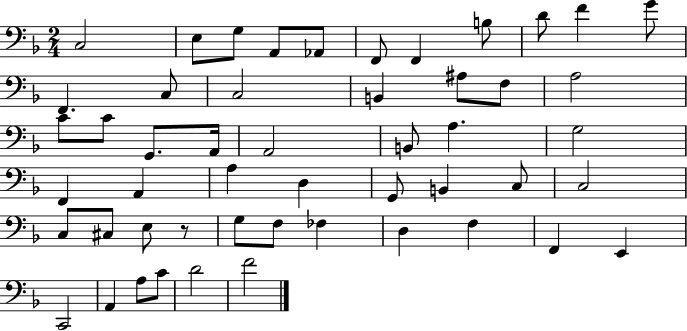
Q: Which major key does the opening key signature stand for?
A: F major